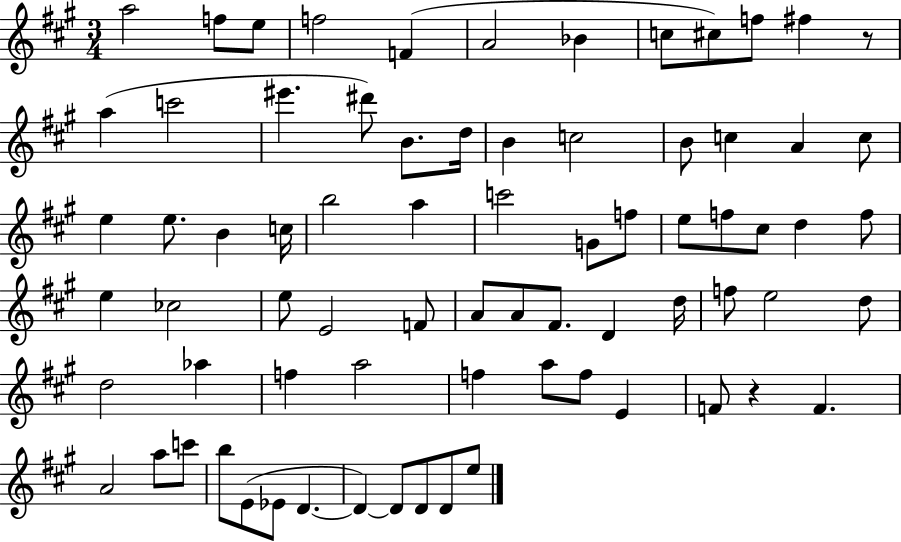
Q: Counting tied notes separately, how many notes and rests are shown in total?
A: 74